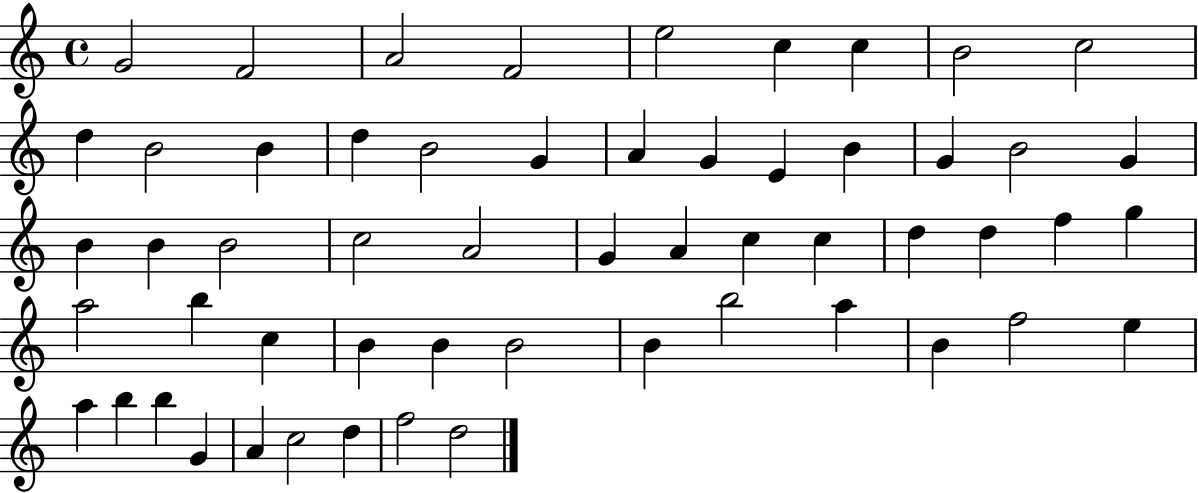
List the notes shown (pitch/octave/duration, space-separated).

G4/h F4/h A4/h F4/h E5/h C5/q C5/q B4/h C5/h D5/q B4/h B4/q D5/q B4/h G4/q A4/q G4/q E4/q B4/q G4/q B4/h G4/q B4/q B4/q B4/h C5/h A4/h G4/q A4/q C5/q C5/q D5/q D5/q F5/q G5/q A5/h B5/q C5/q B4/q B4/q B4/h B4/q B5/h A5/q B4/q F5/h E5/q A5/q B5/q B5/q G4/q A4/q C5/h D5/q F5/h D5/h